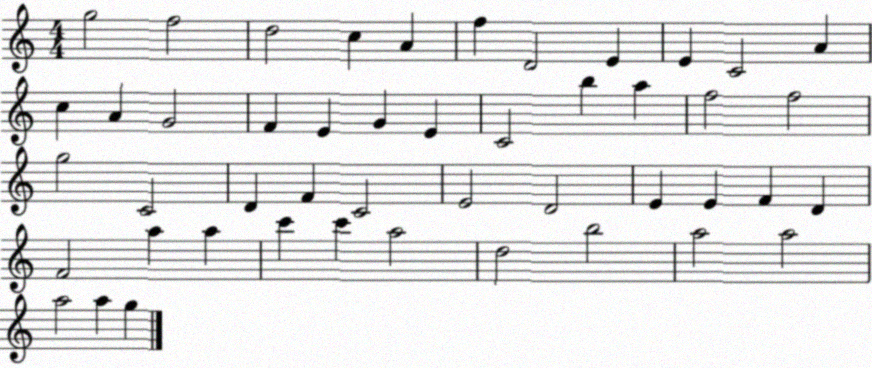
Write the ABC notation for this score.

X:1
T:
M:4/4
L:1/8
K:C
g4 f4 | d4 c2 A2 | f2 D4 E2 | E2 C4 A2 |
c2 A2 G4 | F2 E2 G2 E2 | C4 b2 a2 | f4 f4 |
g4 C4 | D2 F2 C4 | E4 D4 | E2 E2 F2 D2 |
F4 a2 a2 | c'2 c'2 a4 | d4 b4 | a4 a4 |
a4 a2 g2 |]